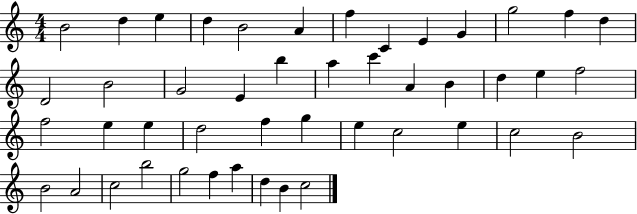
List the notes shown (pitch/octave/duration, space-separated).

B4/h D5/q E5/q D5/q B4/h A4/q F5/q C4/q E4/q G4/q G5/h F5/q D5/q D4/h B4/h G4/h E4/q B5/q A5/q C6/q A4/q B4/q D5/q E5/q F5/h F5/h E5/q E5/q D5/h F5/q G5/q E5/q C5/h E5/q C5/h B4/h B4/h A4/h C5/h B5/h G5/h F5/q A5/q D5/q B4/q C5/h